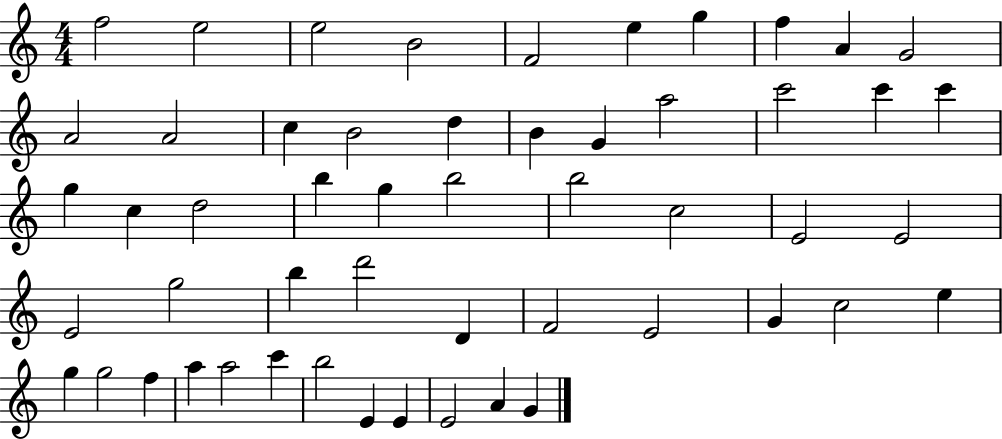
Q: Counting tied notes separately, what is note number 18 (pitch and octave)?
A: A5